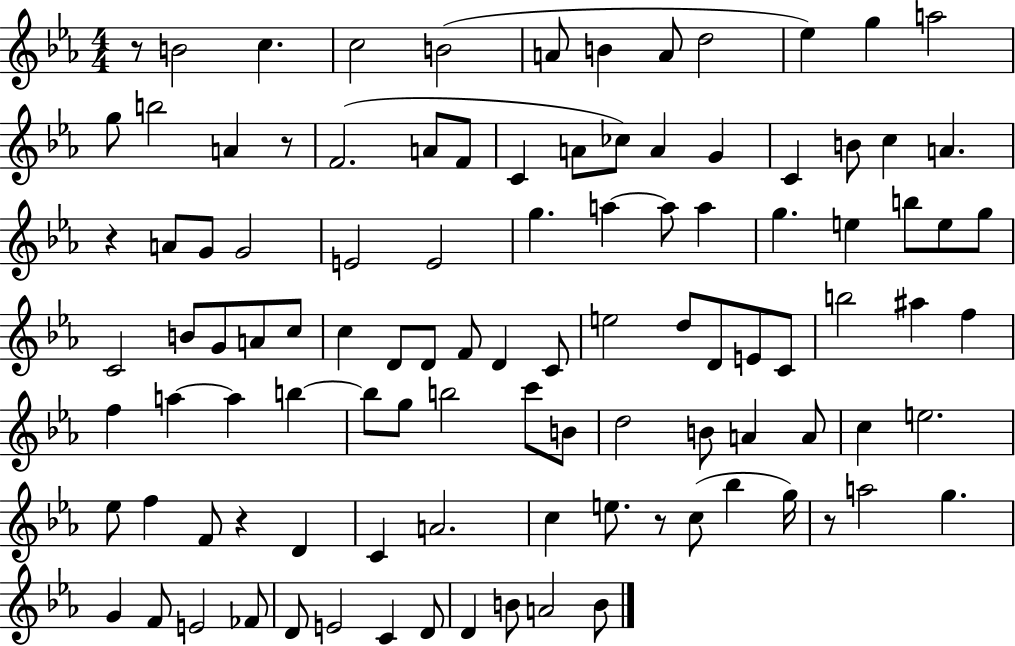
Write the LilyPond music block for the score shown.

{
  \clef treble
  \numericTimeSignature
  \time 4/4
  \key ees \major
  r8 b'2 c''4. | c''2 b'2( | a'8 b'4 a'8 d''2 | ees''4) g''4 a''2 | \break g''8 b''2 a'4 r8 | f'2.( a'8 f'8 | c'4 a'8 ces''8) a'4 g'4 | c'4 b'8 c''4 a'4. | \break r4 a'8 g'8 g'2 | e'2 e'2 | g''4. a''4~ a''8 a''4 | g''4. e''4 b''8 e''8 g''8 | \break c'2 b'8 g'8 a'8 c''8 | c''4 d'8 d'8 f'8 d'4 c'8 | e''2 d''8 d'8 e'8 c'8 | b''2 ais''4 f''4 | \break f''4 a''4~ a''4 b''4~ | b''8 g''8 b''2 c'''8 b'8 | d''2 b'8 a'4 a'8 | c''4 e''2. | \break ees''8 f''4 f'8 r4 d'4 | c'4 a'2. | c''4 e''8. r8 c''8( bes''4 g''16) | r8 a''2 g''4. | \break g'4 f'8 e'2 fes'8 | d'8 e'2 c'4 d'8 | d'4 b'8 a'2 b'8 | \bar "|."
}